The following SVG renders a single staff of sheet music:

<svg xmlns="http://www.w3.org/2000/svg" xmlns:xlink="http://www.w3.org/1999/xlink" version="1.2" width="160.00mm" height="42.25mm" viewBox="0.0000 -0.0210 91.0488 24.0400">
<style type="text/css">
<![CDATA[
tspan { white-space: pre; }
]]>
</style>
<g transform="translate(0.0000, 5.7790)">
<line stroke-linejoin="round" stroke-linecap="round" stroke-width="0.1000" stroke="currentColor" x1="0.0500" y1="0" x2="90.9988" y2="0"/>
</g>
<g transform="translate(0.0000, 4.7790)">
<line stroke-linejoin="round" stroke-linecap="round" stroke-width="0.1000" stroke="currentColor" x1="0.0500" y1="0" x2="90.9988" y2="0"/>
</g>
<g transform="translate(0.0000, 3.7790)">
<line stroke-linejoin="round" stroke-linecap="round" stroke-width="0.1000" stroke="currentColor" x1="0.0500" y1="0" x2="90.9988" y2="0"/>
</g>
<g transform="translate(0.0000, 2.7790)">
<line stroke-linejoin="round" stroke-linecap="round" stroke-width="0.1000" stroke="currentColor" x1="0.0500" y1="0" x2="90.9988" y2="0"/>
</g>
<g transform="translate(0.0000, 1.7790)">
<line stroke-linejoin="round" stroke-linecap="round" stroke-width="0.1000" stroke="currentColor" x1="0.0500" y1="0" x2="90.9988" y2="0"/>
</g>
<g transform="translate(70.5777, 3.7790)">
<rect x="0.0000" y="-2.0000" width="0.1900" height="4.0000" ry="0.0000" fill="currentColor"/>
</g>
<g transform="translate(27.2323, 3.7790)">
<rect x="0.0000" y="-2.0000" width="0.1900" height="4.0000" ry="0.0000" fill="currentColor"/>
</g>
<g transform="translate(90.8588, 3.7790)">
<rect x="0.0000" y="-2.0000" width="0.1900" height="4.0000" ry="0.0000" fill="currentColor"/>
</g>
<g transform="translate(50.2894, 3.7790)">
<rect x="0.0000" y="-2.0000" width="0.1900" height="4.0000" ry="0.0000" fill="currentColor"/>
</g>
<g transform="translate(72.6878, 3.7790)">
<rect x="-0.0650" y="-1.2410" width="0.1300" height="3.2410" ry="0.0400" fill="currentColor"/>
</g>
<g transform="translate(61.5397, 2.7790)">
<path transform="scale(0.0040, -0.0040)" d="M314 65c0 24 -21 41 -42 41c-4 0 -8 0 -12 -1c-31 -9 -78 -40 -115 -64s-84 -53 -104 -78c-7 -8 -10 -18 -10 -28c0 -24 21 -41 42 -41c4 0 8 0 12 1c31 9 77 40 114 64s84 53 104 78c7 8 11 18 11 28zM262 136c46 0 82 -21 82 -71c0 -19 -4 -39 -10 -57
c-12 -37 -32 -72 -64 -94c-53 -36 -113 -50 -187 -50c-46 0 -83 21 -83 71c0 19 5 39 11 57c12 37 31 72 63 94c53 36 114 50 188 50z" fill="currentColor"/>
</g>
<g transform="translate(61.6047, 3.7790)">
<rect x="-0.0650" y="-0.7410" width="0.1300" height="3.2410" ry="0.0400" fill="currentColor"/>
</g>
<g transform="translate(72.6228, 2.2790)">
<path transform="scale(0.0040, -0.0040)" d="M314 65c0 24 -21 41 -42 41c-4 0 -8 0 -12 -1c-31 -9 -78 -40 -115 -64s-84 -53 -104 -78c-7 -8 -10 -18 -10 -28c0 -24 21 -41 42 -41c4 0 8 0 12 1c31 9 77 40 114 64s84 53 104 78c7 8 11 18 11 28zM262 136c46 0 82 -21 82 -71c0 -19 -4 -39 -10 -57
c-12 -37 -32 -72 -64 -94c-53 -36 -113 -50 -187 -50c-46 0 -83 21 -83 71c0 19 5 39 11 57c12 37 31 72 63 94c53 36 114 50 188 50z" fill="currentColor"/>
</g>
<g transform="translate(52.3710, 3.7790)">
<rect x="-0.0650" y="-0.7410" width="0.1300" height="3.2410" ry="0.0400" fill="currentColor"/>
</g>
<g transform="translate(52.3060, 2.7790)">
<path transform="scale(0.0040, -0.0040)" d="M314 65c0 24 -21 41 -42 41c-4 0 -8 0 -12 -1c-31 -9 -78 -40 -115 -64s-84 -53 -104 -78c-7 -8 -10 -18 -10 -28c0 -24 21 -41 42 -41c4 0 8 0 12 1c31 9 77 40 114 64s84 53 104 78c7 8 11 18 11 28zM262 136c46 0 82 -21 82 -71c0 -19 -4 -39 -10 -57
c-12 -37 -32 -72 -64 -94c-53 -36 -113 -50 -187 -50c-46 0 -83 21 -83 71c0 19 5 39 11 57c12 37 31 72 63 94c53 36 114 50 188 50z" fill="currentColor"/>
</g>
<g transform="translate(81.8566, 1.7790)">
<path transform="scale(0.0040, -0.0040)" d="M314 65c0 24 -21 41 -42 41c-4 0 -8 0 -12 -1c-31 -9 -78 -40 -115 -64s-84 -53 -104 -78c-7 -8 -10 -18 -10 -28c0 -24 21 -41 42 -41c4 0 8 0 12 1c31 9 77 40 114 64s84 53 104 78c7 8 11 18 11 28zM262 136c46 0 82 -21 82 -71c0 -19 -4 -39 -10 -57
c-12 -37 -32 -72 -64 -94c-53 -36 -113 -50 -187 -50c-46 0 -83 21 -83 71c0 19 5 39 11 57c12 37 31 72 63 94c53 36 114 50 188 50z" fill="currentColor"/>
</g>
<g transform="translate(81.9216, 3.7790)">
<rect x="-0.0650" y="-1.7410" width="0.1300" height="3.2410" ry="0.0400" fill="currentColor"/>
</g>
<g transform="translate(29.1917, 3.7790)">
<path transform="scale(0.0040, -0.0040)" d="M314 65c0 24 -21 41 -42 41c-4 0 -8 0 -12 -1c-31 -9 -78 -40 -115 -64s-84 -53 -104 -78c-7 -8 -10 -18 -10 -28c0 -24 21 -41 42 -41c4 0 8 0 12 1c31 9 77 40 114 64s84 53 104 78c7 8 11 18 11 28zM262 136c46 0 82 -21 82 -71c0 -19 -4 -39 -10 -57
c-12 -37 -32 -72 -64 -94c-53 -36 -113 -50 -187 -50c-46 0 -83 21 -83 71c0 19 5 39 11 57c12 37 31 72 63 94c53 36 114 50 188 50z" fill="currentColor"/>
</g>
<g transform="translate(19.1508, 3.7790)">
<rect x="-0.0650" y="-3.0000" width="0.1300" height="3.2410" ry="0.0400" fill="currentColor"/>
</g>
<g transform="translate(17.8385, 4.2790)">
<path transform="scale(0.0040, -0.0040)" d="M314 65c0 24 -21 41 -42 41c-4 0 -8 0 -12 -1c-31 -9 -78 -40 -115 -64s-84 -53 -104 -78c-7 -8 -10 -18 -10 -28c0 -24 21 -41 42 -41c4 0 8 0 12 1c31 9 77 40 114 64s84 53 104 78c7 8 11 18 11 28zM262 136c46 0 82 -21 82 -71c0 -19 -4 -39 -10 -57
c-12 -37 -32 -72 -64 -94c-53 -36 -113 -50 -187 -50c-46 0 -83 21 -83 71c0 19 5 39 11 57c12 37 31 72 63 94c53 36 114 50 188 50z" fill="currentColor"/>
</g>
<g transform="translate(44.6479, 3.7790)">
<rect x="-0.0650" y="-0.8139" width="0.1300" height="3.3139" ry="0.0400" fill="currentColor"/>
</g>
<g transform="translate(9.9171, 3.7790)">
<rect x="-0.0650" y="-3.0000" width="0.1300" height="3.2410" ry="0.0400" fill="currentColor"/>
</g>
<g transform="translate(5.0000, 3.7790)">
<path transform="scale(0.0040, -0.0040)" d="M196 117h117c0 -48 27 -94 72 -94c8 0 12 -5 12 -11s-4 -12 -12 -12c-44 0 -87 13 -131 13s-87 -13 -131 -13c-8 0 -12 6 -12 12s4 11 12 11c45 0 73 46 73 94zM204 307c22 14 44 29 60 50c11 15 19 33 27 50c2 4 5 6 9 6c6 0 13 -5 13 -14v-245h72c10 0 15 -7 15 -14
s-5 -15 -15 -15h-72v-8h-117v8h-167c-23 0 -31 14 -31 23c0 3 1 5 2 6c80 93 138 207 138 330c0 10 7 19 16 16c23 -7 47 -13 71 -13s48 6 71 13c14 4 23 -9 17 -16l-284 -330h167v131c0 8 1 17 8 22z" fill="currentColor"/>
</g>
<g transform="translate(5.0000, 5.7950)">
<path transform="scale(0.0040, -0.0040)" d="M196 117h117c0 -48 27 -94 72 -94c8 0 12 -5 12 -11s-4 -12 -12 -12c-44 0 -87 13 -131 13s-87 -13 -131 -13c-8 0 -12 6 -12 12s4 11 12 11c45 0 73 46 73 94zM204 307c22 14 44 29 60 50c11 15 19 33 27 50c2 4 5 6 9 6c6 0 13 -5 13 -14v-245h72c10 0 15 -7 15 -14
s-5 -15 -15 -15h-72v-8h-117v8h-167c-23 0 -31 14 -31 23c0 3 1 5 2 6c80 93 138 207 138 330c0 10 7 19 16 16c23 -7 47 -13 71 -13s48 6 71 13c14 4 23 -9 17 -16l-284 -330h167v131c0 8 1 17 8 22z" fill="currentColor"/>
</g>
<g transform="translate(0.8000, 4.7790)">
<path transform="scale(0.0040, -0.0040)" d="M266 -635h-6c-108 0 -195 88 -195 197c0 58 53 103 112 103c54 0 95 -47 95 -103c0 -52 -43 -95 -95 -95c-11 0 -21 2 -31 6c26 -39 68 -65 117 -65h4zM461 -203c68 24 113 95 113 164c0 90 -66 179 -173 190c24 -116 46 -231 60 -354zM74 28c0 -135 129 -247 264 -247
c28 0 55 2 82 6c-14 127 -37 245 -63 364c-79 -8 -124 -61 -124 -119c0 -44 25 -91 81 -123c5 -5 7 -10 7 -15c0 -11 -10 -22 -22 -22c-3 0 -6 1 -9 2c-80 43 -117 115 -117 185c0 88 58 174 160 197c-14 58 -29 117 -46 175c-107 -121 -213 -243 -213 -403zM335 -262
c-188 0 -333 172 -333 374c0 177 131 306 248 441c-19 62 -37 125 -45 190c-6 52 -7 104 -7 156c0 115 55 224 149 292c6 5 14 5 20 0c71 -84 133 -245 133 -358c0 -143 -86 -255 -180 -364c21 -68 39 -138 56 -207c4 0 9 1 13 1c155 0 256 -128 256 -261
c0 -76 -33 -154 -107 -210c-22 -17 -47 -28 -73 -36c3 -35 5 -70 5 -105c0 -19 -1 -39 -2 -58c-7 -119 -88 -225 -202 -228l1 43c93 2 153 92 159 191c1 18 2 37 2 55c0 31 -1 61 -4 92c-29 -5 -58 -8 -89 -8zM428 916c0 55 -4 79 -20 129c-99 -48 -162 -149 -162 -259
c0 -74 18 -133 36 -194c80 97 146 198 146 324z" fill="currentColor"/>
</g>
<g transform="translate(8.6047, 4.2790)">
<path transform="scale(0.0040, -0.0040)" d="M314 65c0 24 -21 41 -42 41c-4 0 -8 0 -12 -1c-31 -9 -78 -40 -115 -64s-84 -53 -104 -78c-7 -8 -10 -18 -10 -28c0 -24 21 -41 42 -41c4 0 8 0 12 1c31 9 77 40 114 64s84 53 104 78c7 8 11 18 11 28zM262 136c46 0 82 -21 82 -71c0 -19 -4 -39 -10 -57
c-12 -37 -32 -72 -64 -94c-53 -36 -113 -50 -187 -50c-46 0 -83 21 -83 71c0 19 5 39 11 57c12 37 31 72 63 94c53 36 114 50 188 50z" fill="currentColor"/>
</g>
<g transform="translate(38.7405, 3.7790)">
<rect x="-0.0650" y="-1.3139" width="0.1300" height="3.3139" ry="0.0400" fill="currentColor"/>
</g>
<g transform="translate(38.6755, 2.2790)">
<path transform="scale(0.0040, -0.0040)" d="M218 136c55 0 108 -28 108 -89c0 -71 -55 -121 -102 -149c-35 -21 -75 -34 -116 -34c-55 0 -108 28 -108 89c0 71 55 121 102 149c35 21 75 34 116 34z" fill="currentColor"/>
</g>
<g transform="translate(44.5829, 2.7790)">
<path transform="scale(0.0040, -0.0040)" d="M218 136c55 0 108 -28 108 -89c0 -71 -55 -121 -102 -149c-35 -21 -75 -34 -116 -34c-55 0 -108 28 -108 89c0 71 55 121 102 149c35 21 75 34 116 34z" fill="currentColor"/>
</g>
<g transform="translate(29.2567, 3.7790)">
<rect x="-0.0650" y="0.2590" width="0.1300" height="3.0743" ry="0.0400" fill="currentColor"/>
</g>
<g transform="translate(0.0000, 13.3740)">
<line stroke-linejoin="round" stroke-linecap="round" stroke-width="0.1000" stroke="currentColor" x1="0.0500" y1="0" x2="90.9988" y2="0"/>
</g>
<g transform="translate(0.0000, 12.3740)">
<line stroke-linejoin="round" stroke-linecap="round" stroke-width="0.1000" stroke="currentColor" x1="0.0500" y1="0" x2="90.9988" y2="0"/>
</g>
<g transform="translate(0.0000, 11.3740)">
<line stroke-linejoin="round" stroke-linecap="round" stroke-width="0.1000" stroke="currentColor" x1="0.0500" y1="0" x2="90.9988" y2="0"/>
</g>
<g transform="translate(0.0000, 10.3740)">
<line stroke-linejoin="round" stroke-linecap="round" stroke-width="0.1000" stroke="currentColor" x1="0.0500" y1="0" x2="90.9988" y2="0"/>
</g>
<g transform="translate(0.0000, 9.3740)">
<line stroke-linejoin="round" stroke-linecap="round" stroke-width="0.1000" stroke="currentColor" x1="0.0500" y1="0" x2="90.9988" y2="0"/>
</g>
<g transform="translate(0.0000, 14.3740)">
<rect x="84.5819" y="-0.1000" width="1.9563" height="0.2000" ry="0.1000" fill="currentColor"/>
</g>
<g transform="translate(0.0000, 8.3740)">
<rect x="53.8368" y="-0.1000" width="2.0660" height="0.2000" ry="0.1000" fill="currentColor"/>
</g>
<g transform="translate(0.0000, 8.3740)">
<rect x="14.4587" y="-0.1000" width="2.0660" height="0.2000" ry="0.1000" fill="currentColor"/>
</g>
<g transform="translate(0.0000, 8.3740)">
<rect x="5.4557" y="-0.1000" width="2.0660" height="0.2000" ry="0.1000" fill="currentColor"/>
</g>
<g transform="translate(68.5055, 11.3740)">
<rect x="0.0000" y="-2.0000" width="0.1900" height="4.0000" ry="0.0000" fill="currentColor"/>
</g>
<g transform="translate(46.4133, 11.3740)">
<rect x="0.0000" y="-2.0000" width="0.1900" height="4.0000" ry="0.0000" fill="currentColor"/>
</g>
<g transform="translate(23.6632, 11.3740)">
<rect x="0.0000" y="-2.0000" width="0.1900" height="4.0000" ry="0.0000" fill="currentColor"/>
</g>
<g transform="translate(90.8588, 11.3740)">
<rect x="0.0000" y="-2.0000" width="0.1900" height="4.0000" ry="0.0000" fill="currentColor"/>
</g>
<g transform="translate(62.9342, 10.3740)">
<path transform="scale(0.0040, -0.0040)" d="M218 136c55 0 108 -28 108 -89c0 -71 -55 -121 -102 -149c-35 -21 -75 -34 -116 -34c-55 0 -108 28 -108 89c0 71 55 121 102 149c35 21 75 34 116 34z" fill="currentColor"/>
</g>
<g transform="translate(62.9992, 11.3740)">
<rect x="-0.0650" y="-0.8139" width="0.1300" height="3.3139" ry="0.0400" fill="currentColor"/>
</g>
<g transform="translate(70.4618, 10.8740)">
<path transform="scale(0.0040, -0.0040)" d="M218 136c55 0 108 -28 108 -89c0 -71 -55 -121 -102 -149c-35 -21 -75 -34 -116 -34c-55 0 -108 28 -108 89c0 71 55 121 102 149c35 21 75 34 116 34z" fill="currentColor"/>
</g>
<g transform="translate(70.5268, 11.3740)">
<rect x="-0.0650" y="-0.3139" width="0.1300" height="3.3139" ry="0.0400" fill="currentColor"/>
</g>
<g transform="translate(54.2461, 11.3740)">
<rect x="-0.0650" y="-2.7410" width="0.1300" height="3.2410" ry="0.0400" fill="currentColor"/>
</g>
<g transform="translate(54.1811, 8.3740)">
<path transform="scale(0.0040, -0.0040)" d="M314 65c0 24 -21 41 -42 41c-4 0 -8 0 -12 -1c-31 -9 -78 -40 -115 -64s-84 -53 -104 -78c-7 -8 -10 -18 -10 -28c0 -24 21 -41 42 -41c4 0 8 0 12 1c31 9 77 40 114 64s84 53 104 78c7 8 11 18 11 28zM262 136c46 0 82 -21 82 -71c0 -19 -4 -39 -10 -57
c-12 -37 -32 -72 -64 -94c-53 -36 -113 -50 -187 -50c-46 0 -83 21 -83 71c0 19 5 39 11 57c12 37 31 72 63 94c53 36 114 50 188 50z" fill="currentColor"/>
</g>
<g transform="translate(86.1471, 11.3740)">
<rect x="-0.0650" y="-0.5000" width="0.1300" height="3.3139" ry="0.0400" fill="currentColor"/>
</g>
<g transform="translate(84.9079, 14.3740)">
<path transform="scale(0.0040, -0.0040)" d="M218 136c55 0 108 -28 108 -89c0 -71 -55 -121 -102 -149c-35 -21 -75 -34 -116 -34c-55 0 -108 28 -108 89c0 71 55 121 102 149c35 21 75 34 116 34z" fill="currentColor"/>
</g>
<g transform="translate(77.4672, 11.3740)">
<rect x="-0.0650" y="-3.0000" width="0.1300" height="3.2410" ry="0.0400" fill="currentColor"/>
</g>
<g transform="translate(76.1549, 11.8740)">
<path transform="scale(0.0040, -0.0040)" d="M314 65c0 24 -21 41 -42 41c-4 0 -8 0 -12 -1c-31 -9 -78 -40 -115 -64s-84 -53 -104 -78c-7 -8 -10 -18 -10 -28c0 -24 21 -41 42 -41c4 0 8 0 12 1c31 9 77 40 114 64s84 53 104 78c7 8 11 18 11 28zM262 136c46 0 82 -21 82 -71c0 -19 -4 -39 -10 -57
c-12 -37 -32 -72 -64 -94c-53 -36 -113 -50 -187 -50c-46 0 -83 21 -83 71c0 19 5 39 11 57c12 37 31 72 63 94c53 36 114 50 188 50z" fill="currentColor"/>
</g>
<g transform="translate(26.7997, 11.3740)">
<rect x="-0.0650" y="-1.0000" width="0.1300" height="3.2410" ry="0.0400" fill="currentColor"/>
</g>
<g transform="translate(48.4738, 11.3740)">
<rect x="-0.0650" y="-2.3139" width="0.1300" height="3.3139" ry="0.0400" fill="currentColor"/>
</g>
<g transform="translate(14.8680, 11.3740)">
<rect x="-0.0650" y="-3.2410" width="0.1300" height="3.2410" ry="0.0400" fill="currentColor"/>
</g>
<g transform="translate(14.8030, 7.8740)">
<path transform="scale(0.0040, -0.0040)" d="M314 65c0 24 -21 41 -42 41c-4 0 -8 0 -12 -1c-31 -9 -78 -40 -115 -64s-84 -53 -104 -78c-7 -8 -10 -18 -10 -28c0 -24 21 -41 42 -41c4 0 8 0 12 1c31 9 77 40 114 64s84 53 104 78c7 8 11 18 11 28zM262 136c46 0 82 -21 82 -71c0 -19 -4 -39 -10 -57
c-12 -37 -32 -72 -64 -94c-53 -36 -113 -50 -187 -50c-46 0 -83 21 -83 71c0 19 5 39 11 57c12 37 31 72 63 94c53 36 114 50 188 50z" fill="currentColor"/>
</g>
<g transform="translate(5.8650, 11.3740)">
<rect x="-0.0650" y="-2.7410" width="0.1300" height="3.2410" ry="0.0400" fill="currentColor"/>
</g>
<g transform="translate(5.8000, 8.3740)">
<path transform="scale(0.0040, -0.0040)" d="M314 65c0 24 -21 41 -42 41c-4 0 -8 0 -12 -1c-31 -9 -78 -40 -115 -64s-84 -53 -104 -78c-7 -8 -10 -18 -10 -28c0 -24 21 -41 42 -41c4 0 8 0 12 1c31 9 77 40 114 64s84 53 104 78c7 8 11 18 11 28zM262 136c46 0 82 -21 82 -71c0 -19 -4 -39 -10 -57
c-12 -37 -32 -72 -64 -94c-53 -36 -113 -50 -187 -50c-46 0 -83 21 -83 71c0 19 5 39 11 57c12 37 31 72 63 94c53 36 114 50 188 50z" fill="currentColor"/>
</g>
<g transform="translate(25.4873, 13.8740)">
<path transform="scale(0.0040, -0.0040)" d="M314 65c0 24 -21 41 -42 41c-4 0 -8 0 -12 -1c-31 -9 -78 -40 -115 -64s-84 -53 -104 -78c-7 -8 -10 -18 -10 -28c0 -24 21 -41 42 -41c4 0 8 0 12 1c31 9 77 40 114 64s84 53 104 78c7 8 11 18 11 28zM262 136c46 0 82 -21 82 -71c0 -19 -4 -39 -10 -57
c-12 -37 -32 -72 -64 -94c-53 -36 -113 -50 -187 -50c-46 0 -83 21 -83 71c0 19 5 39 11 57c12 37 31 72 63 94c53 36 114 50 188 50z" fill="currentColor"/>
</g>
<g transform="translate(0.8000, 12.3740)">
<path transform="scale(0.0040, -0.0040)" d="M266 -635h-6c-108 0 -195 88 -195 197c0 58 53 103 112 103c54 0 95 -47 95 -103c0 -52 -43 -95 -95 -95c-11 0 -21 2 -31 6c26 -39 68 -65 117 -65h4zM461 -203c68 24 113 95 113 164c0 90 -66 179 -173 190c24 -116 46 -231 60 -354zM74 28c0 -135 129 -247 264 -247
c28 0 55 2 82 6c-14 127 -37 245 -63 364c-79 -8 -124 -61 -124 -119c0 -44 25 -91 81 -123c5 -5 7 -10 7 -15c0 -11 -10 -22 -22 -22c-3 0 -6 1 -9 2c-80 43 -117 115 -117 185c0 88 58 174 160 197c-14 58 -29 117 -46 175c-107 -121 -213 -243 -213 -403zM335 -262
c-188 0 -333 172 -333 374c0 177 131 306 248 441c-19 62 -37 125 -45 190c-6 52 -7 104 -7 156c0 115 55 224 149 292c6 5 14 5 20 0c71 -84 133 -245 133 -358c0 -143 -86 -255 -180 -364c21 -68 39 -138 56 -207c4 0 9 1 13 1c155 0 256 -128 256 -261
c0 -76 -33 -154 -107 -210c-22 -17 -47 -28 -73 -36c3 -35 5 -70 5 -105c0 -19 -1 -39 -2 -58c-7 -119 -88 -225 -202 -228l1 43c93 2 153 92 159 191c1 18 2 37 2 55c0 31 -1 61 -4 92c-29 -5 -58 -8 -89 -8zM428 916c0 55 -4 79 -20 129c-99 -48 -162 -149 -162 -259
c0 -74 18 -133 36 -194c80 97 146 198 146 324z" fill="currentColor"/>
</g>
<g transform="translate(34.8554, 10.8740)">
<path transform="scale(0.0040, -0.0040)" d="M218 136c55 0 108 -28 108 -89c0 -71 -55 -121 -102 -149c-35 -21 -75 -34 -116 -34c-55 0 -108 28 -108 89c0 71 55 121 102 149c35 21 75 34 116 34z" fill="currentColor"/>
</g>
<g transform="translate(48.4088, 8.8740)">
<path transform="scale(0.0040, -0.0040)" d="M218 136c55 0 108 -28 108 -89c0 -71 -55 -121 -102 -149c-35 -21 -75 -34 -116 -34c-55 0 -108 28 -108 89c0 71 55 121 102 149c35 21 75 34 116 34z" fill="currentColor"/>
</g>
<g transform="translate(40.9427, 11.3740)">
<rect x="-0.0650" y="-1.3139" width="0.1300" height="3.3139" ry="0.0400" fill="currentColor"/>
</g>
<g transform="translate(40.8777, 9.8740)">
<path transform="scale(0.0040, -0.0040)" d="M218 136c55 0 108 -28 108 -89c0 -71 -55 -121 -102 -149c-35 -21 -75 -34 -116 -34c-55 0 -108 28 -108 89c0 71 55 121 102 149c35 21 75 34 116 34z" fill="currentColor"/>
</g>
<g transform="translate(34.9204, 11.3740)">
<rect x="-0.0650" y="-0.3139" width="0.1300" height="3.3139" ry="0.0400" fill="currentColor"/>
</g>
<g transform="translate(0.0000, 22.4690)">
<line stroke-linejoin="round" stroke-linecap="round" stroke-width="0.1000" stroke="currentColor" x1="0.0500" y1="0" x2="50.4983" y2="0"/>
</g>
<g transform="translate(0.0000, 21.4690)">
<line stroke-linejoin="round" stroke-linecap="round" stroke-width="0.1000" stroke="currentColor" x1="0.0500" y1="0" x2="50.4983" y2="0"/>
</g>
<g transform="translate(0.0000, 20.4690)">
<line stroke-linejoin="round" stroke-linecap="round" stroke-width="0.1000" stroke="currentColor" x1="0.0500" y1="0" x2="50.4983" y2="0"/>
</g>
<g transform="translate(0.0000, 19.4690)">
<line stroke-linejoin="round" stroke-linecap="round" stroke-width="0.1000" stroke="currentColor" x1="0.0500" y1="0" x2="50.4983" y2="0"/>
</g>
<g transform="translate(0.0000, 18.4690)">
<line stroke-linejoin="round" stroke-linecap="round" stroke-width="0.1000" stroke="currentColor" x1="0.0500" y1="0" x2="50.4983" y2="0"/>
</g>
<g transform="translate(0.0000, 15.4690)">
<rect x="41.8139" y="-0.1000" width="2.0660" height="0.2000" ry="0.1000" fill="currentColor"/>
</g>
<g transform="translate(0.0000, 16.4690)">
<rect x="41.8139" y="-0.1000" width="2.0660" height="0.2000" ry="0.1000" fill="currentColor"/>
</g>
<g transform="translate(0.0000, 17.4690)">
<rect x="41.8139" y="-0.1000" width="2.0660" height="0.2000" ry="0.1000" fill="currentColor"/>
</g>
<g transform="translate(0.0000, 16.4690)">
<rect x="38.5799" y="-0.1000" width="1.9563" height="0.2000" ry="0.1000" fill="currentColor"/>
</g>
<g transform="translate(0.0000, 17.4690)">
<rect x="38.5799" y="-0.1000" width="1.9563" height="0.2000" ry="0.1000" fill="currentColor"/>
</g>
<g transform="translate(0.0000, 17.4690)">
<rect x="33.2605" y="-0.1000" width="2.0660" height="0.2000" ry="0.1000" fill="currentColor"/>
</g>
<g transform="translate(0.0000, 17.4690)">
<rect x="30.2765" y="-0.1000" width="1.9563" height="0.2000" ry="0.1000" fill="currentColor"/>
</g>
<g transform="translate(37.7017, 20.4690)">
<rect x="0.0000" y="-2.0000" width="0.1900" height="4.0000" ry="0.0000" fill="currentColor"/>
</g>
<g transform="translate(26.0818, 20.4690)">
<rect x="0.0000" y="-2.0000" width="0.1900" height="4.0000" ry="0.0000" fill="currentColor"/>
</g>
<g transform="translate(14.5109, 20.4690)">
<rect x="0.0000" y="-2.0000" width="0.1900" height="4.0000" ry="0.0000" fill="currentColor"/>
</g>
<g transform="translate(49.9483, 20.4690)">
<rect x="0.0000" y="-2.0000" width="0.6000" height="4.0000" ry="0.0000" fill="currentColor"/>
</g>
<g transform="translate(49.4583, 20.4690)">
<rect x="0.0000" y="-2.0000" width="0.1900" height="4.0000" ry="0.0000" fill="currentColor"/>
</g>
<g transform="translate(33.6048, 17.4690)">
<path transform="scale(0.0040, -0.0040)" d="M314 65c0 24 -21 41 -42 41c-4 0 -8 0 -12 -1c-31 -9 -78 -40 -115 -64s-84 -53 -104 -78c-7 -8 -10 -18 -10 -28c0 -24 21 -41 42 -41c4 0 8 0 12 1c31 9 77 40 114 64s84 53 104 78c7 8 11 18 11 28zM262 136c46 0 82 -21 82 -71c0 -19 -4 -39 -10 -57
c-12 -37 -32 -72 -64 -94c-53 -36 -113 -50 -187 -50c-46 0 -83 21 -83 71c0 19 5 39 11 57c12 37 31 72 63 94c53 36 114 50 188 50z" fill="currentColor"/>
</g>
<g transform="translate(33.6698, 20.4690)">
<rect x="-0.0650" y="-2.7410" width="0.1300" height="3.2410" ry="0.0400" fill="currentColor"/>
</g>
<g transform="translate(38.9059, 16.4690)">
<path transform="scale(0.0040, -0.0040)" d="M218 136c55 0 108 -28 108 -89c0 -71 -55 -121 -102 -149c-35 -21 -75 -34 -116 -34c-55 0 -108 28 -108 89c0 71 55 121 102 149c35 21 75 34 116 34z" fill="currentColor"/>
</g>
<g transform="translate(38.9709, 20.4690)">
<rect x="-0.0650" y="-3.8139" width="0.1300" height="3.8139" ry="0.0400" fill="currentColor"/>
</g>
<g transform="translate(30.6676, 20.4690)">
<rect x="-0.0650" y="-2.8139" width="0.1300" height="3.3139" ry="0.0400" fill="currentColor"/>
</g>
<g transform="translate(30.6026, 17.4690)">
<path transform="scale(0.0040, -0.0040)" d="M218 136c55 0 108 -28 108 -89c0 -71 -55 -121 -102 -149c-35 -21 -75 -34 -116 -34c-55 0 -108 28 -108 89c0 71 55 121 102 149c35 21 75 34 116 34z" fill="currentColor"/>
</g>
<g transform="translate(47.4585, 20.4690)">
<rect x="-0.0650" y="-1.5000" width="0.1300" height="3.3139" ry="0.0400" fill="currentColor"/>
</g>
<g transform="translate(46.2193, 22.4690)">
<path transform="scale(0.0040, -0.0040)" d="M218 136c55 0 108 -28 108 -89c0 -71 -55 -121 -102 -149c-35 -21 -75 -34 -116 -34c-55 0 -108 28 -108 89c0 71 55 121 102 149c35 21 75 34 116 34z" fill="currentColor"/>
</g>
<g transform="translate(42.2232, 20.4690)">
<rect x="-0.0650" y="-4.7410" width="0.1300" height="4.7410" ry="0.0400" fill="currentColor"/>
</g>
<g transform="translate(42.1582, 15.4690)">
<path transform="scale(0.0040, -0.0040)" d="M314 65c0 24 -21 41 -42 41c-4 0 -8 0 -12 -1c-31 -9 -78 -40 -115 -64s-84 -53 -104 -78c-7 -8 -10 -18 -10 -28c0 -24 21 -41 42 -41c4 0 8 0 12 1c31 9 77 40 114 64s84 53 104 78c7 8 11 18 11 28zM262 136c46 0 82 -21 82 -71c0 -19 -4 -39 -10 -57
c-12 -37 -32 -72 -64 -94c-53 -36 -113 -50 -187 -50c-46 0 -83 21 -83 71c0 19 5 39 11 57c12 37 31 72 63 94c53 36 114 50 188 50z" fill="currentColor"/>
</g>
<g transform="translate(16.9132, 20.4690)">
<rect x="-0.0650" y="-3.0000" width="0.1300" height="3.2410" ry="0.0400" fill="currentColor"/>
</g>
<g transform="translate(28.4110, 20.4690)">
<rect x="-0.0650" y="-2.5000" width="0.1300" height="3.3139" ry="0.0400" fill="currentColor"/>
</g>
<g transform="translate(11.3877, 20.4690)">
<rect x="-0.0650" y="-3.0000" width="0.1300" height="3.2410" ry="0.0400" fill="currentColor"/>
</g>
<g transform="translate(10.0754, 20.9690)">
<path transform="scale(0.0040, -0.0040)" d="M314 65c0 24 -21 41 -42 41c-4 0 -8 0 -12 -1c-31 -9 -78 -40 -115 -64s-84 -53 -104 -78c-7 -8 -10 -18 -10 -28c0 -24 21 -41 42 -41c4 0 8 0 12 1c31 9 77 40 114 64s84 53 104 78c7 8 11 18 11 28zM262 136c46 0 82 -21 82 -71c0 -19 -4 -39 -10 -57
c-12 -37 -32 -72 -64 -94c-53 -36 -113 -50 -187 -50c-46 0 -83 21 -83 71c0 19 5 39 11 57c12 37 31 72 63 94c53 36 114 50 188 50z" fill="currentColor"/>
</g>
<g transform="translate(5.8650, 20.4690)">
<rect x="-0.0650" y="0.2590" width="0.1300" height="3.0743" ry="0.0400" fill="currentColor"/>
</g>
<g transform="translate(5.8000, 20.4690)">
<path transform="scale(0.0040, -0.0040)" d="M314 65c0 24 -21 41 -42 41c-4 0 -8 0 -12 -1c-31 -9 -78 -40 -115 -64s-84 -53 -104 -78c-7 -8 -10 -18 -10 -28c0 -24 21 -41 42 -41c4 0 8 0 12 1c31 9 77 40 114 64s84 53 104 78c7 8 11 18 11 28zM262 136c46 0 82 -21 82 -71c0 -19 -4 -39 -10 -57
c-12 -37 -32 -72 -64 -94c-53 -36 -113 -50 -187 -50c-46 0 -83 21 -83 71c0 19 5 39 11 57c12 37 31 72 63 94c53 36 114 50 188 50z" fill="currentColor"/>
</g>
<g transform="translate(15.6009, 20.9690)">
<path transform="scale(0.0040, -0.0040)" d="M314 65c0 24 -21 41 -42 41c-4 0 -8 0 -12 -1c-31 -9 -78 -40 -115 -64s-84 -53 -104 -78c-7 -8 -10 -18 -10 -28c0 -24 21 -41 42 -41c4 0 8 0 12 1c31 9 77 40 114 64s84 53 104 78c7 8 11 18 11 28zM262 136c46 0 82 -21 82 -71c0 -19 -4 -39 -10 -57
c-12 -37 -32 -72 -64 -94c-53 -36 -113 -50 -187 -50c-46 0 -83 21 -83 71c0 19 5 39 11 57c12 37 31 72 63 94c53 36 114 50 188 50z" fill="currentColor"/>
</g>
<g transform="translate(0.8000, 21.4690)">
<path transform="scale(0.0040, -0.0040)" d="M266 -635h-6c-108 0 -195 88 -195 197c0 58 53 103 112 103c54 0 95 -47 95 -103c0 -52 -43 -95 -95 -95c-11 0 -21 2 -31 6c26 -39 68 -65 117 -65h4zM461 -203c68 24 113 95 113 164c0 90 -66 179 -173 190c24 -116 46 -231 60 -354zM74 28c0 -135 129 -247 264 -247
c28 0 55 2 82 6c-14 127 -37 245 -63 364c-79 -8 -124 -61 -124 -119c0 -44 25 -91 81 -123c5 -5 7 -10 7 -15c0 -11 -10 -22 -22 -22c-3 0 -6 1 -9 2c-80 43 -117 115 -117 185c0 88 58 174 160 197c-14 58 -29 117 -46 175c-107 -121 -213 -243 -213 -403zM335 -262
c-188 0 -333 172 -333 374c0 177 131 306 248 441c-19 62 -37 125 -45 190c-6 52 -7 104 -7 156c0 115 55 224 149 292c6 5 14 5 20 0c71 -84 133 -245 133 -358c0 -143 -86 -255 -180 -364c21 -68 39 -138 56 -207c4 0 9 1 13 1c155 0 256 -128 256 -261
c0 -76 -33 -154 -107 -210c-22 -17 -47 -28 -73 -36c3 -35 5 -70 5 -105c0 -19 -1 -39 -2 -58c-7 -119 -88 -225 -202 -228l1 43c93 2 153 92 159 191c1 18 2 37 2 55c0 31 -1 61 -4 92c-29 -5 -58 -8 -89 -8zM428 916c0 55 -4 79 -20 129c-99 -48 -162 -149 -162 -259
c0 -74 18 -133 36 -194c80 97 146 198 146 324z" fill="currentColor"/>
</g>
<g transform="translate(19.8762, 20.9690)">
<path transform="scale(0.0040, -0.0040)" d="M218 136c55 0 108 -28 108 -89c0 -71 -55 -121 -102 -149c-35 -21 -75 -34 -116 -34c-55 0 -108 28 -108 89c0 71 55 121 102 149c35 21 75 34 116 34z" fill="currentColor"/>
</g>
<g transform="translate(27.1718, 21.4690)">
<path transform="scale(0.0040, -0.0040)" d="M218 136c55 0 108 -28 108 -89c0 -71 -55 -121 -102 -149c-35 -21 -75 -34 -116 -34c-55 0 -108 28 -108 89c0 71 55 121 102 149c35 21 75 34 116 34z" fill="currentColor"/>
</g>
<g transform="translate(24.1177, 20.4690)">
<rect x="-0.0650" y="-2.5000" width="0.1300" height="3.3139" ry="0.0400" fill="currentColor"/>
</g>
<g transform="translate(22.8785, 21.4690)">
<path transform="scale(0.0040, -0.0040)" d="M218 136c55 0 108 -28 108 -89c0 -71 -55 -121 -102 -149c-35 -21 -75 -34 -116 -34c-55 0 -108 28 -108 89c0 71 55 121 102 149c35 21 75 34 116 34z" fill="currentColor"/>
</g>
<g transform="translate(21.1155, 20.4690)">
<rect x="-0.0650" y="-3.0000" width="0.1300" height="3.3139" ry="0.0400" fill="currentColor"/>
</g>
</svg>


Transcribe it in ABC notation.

X:1
T:
M:4/4
L:1/8
K:C
A4 A4 | B4 e2 d2 | d4 d4 | e4 f4 |
a4 b4 | D4 c2 e2 | g2 a4 d2 | c2 A4 C2 |
B4 A4 | A4 A2 G2 | G2 a2 a4 | c'2 e'4 E2 |]